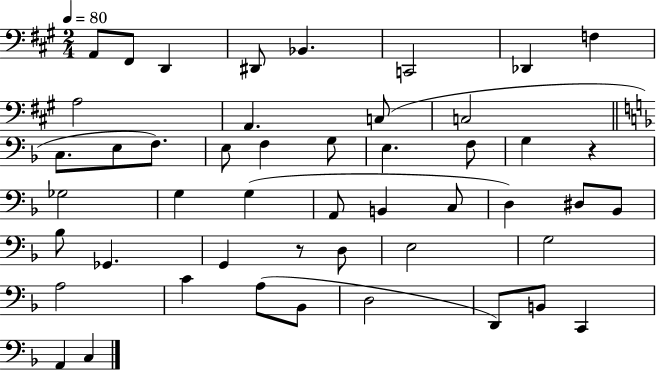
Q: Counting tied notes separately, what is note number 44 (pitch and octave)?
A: C2